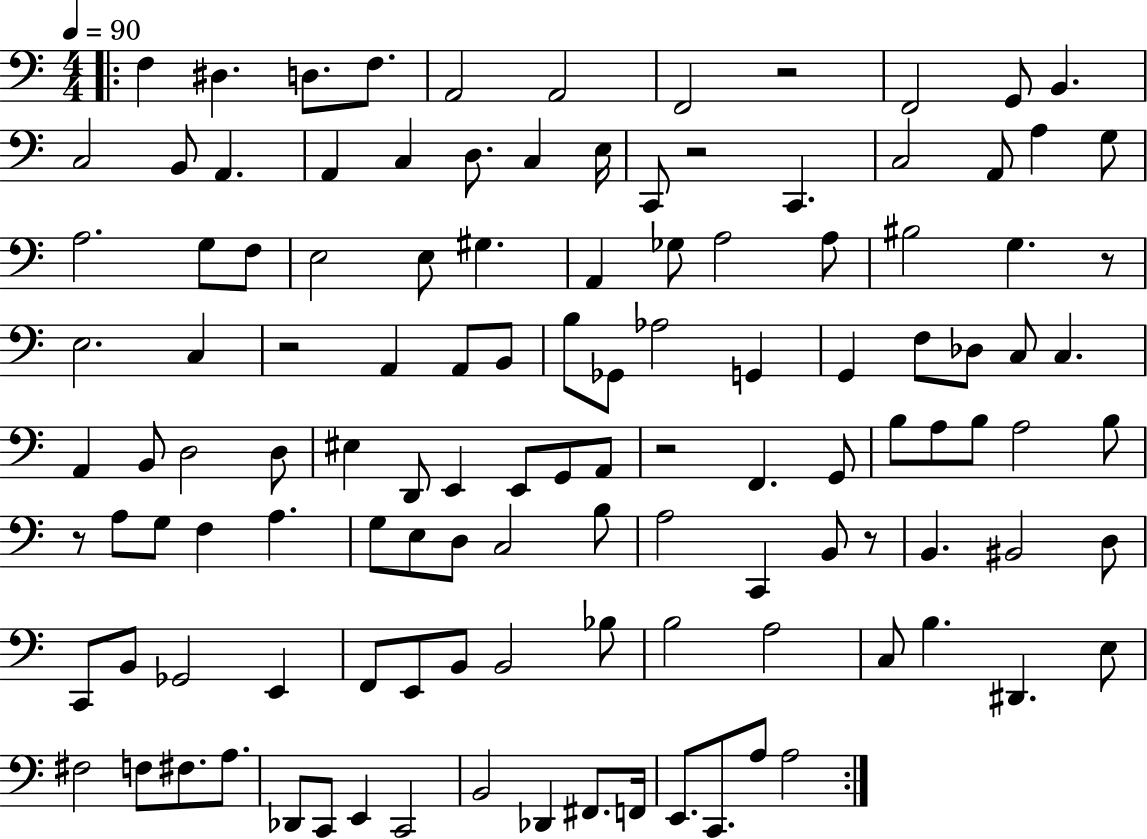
X:1
T:
M:4/4
L:1/8
Q:1/4=90
K:C clef=bass
|: F,2 ^D,3 =D,3/2 F,3/2 | A,,4 A,,4 | F,,4 z4 | F,,4 G,, B,,3 |
C,4 B,, A,,3 | A,,2 C,2 D,3/2 C,2 E,/2 | C,, z4 C,,3 | C,4 A,, A,2 G, |
A,6 G, F, | E,4 E, ^G,3 | A,,2 _G, A,4 A, | ^B,4 G,3 z |
E,6 C,2 | z4 A,,2 A,, B,, | B, _G,, _A,4 =G,,2 | G,,2 F, _D, C, C,3 |
A,,2 B,, D,4 D, | ^E,2 D,, =E,,2 =E,, G,, A,, | z4 F,,3 G,, | B, A, B, A,4 B, |
z A, G, F,2 A,3 | G, E, D, C,4 B, | A,4 C,,2 B,, z | B,,3 ^B,,4 D, |
C,, B,, _G,,4 E,,2 | F,, E,, B,, B,,4 _B, | B,4 A,4 | C, B,3 ^D,,3 E, |
^F,4 =F, ^F,3/2 A,3/2 | _D,, C,, E,,2 C,,4 | B,,4 _D,,2 ^F,,3/2 =F,,/2 | E,,3/2 C,,3/2 A, A,4 :|